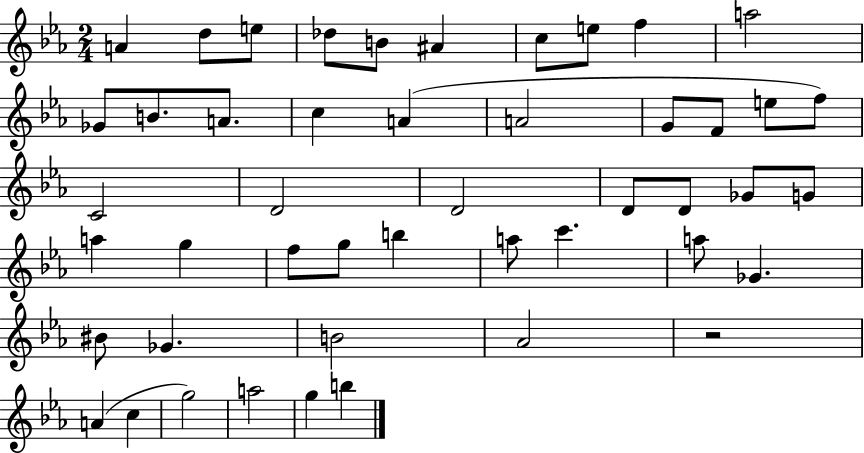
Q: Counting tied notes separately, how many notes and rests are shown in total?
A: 47